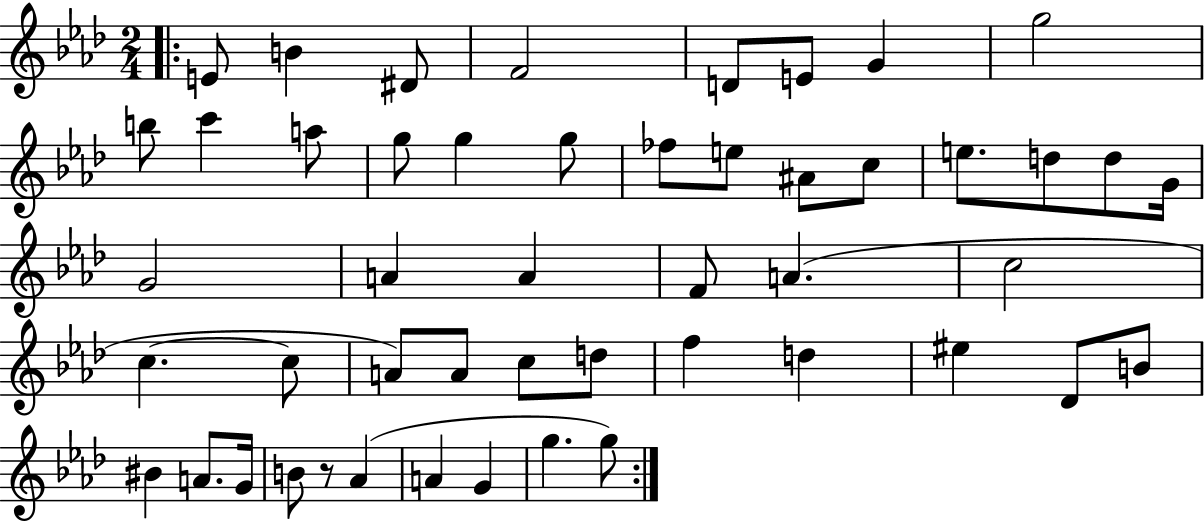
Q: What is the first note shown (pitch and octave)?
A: E4